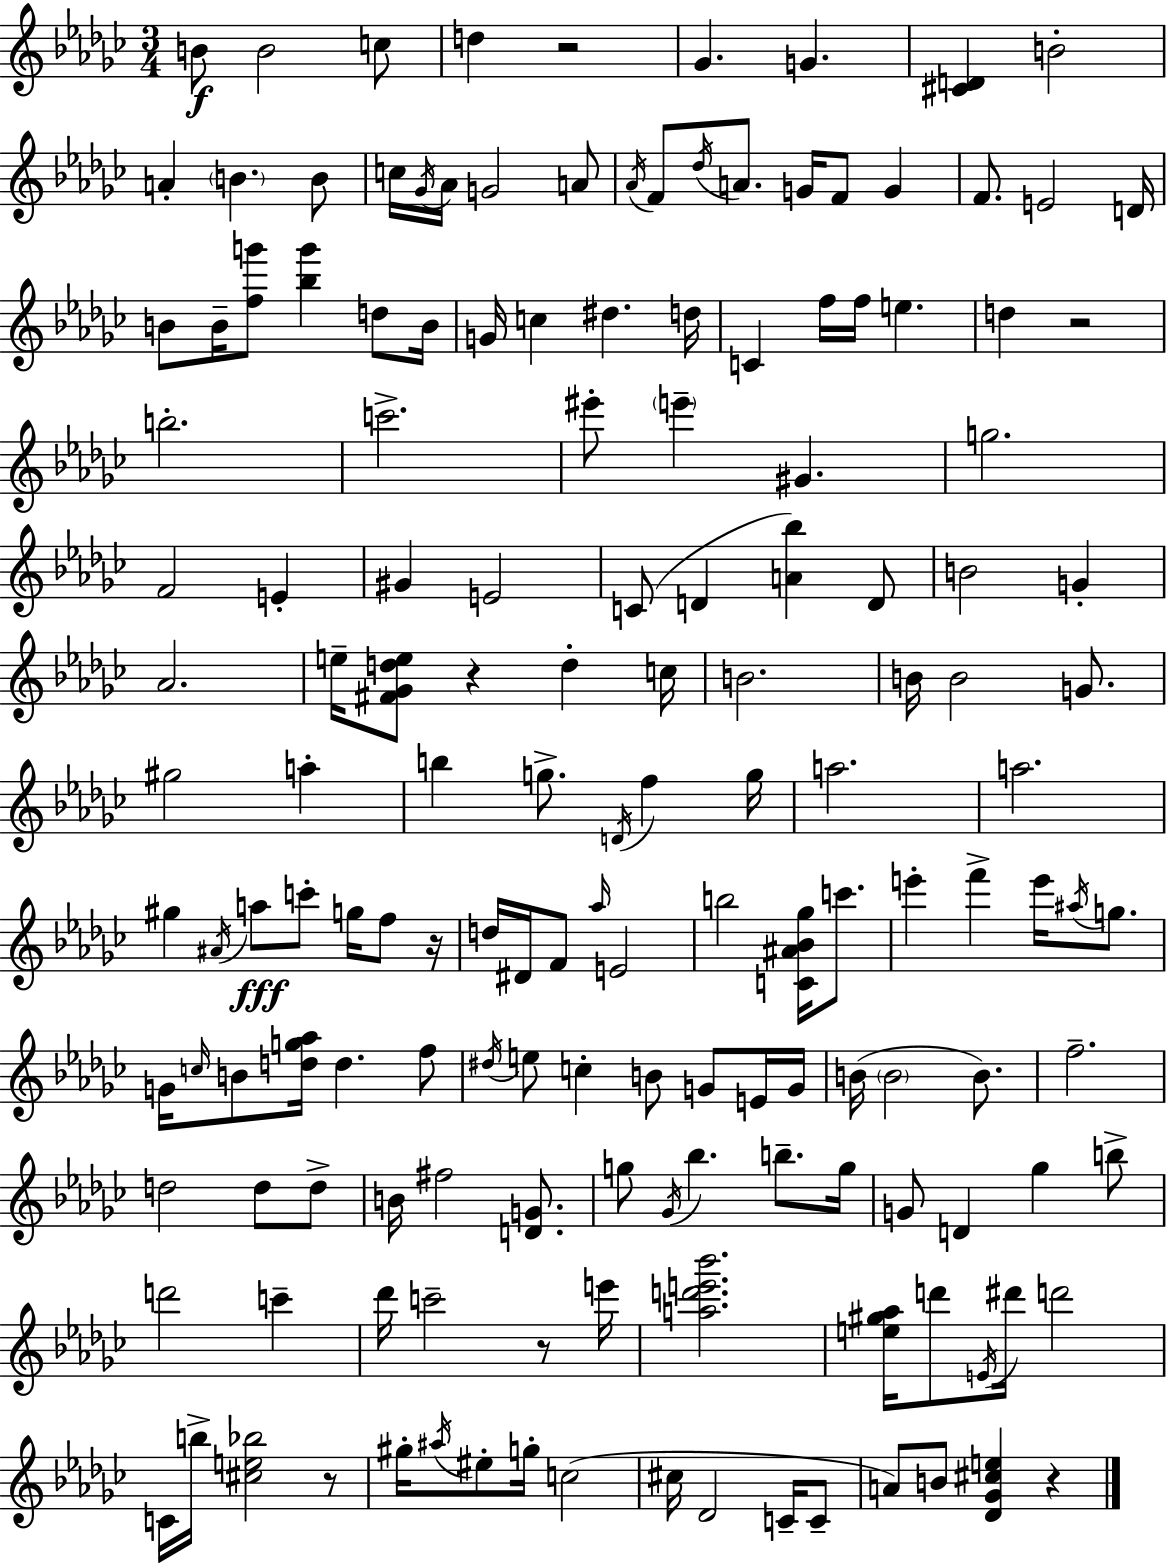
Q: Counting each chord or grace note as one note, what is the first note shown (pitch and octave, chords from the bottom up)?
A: B4